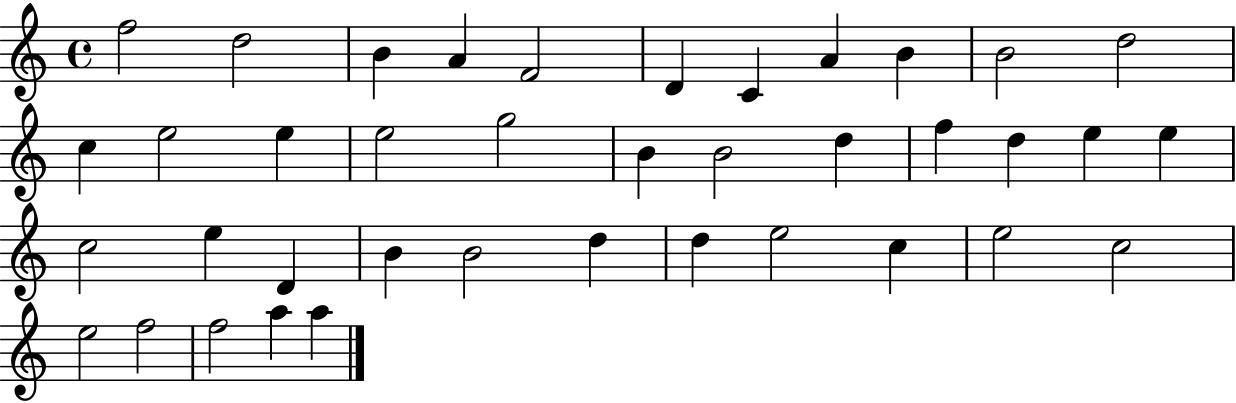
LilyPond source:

{
  \clef treble
  \time 4/4
  \defaultTimeSignature
  \key c \major
  f''2 d''2 | b'4 a'4 f'2 | d'4 c'4 a'4 b'4 | b'2 d''2 | \break c''4 e''2 e''4 | e''2 g''2 | b'4 b'2 d''4 | f''4 d''4 e''4 e''4 | \break c''2 e''4 d'4 | b'4 b'2 d''4 | d''4 e''2 c''4 | e''2 c''2 | \break e''2 f''2 | f''2 a''4 a''4 | \bar "|."
}